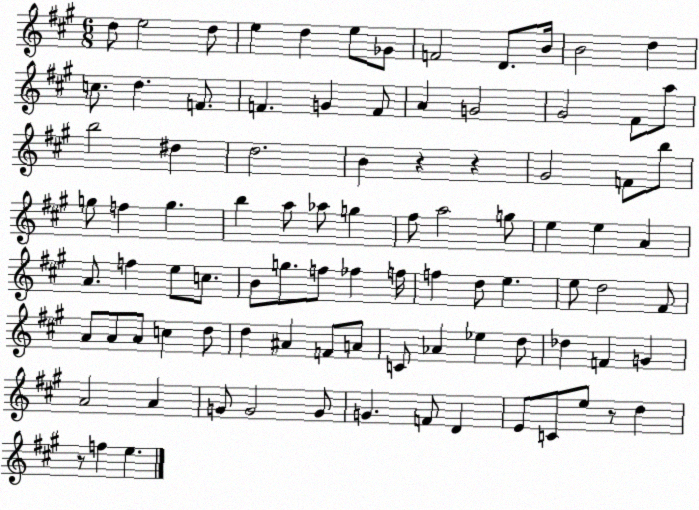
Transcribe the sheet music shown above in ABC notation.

X:1
T:
M:6/8
L:1/8
K:A
d e4 d | e2 d2 e _G | =F4 D3/2 B/2 | B4 d2 |
=c3/2 d3 =F3/2 | =F3 =G2 =F | A2 =G4 | G4 F a |
b4 ^d2 | d6 | B2 z2 z2 | G4 =F b |
=g =f2 =g3 | b2 a _a =g2 | f a4 =g | e2 e2 A2 |
A3/2 =f2 e =c3/2 | B =g3/2 =f _f2 =f/2 | =f2 d e3 | e d4 F |
A A A =c2 d | d2 ^A2 =F =A | =C _A2 _e2 d | _d2 =F2 =G2 |
A4 A2 | =G =G4 =G | =G3 =F D2 | E =C e z d2 |
z =f2 e3 |]